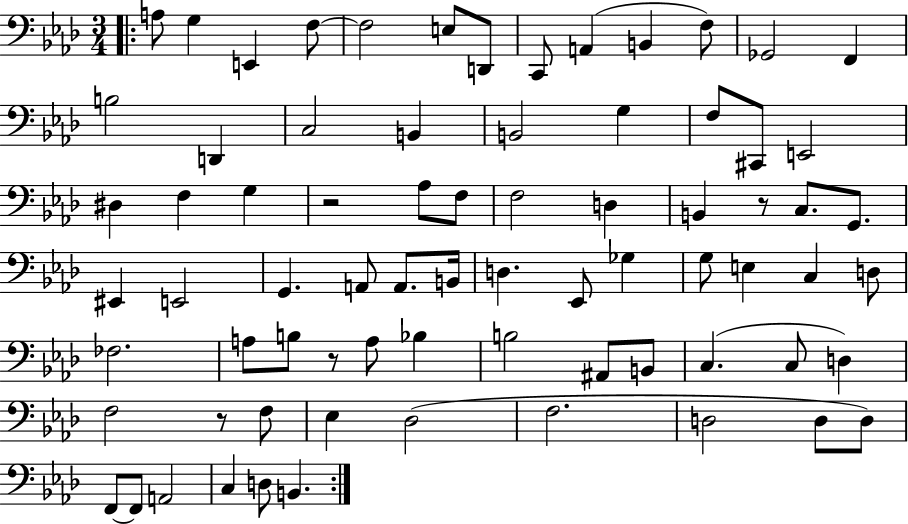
{
  \clef bass
  \numericTimeSignature
  \time 3/4
  \key aes \major
  \repeat volta 2 { \bar ".|:" a8 g4 e,4 f8~ | f2 e8 d,8 | c,8 a,4( b,4 f8) | ges,2 f,4 | \break b2 d,4 | c2 b,4 | b,2 g4 | f8 cis,8 e,2 | \break dis4 f4 g4 | r2 aes8 f8 | f2 d4 | b,4 r8 c8. g,8. | \break eis,4 e,2 | g,4. a,8 a,8. b,16 | d4. ees,8 ges4 | g8 e4 c4 d8 | \break fes2. | a8 b8 r8 a8 bes4 | b2 ais,8 b,8 | c4.( c8 d4) | \break f2 r8 f8 | ees4 des2( | f2. | d2 d8 d8) | \break f,8~ f,8 a,2 | c4 d8 b,4. | }
}